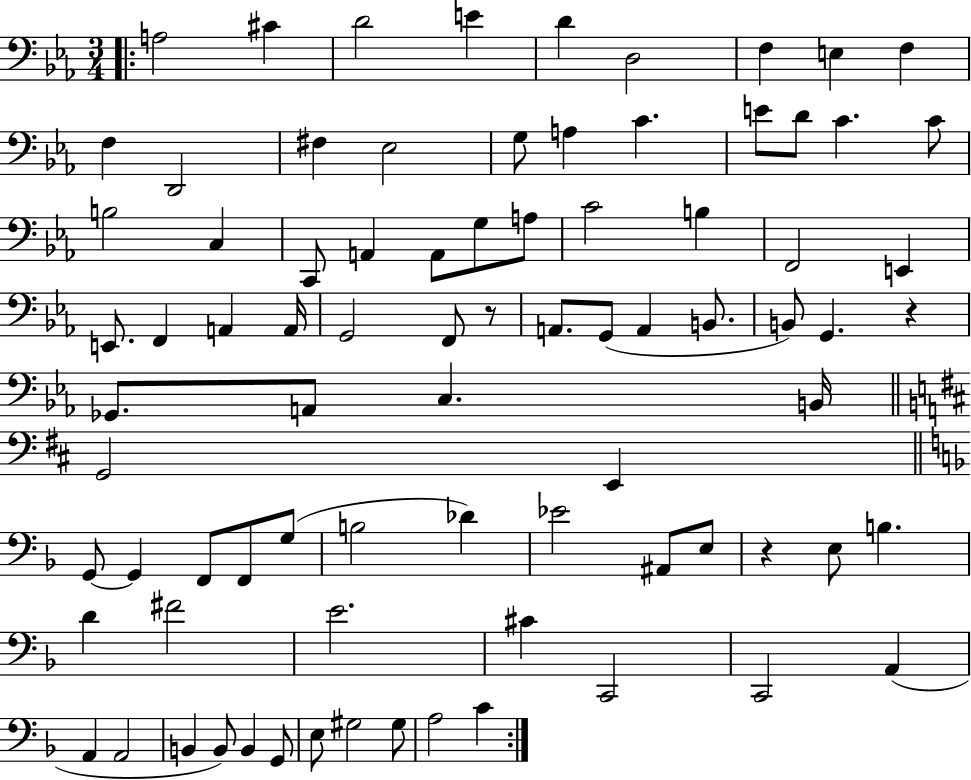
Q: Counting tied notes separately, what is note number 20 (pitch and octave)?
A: C4